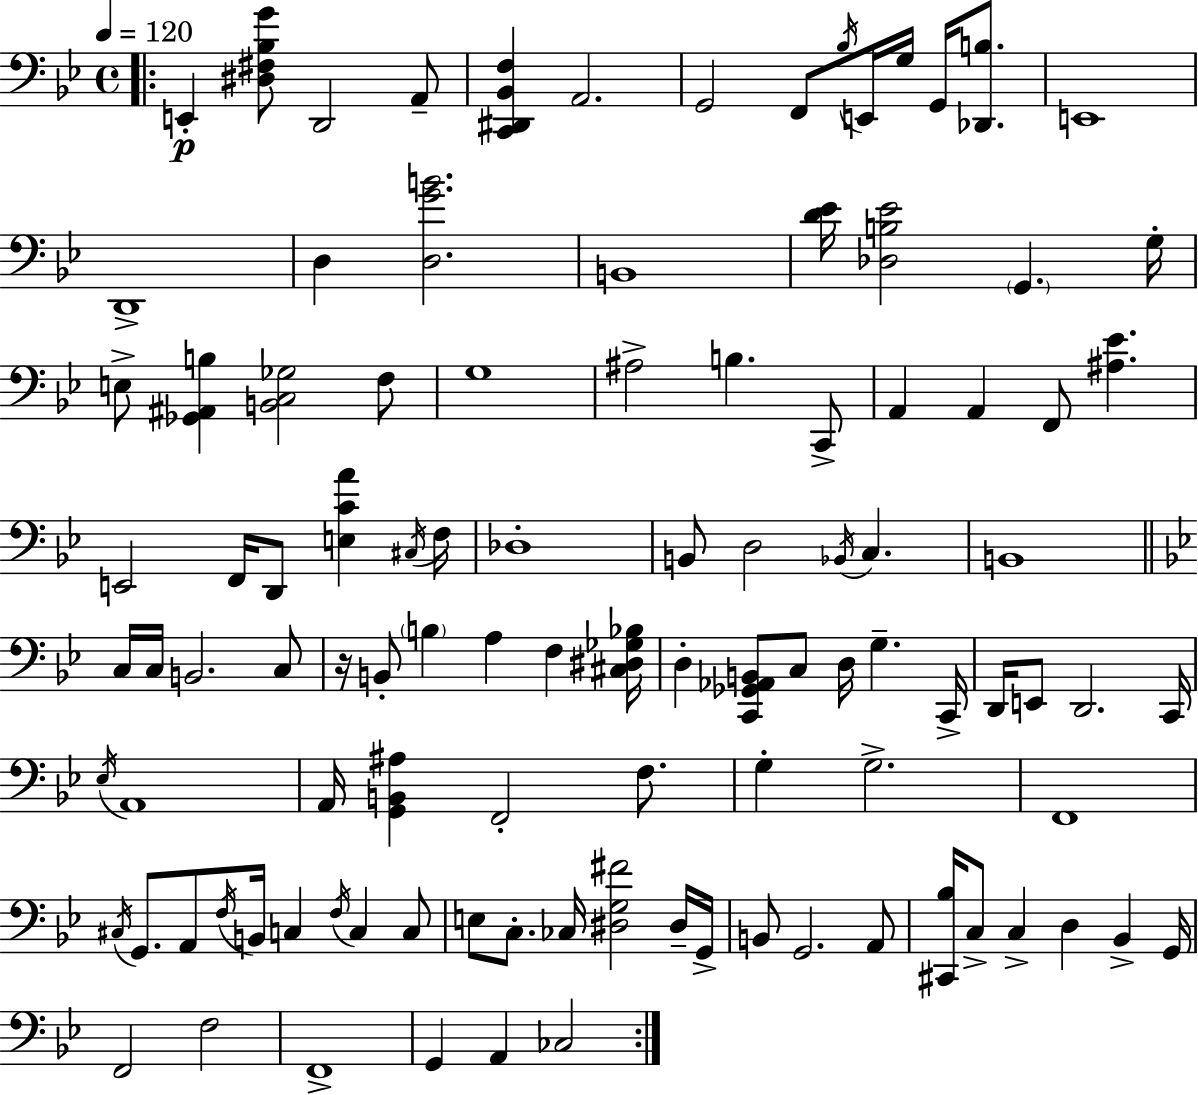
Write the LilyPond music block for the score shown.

{
  \clef bass
  \time 4/4
  \defaultTimeSignature
  \key bes \major
  \tempo 4 = 120
  \repeat volta 2 { \bar ".|:" e,4-.\p <dis fis bes g'>8 d,2 a,8-- | <c, dis, bes, f>4 a,2. | g,2 f,8 \acciaccatura { bes16 } e,16 g16 g,16 <des, b>8. | e,1 | \break d,1-> | d4 <d g' b'>2. | b,1 | <d' ees'>16 <des b ees'>2 \parenthesize g,4. g16-. | \break e8-> <ges, ais, b>4 <b, c ges>2 f8 | g1 | ais2-> b4. c,8-> | a,4 a,4 f,8 <ais ees'>4. | \break e,2 f,16 d,8 <e c' a'>4 \acciaccatura { cis16 } f16 | des1-. | b,8 d2 \acciaccatura { bes,16 } c4. | b,1 | \break \bar "||" \break \key bes \major c16 c16 b,2. c8 | r16 b,8-. \parenthesize b4 a4 f4 <cis dis ges bes>16 | d4-. <c, ges, aes, b,>8 c8 d16 g4.-- c,16-> | d,16 e,8 d,2. c,16 | \break \acciaccatura { ees16 } a,1 | a,16 <g, b, ais>4 f,2-. f8. | g4-. g2.-> | f,1 | \break \acciaccatura { cis16 } g,8. a,8 \acciaccatura { f16 } b,16 c4 \acciaccatura { f16 } c4 c8 | e8 c8.-. ces16 <dis g fis'>2 dis16-- g,16-> | b,8 g,2. a,8 | <cis, bes>16 c8-> c4-> d4 bes,4-> g,16 | \break f,2 f2 | f,1-> | g,4 a,4 ces2 | }
}